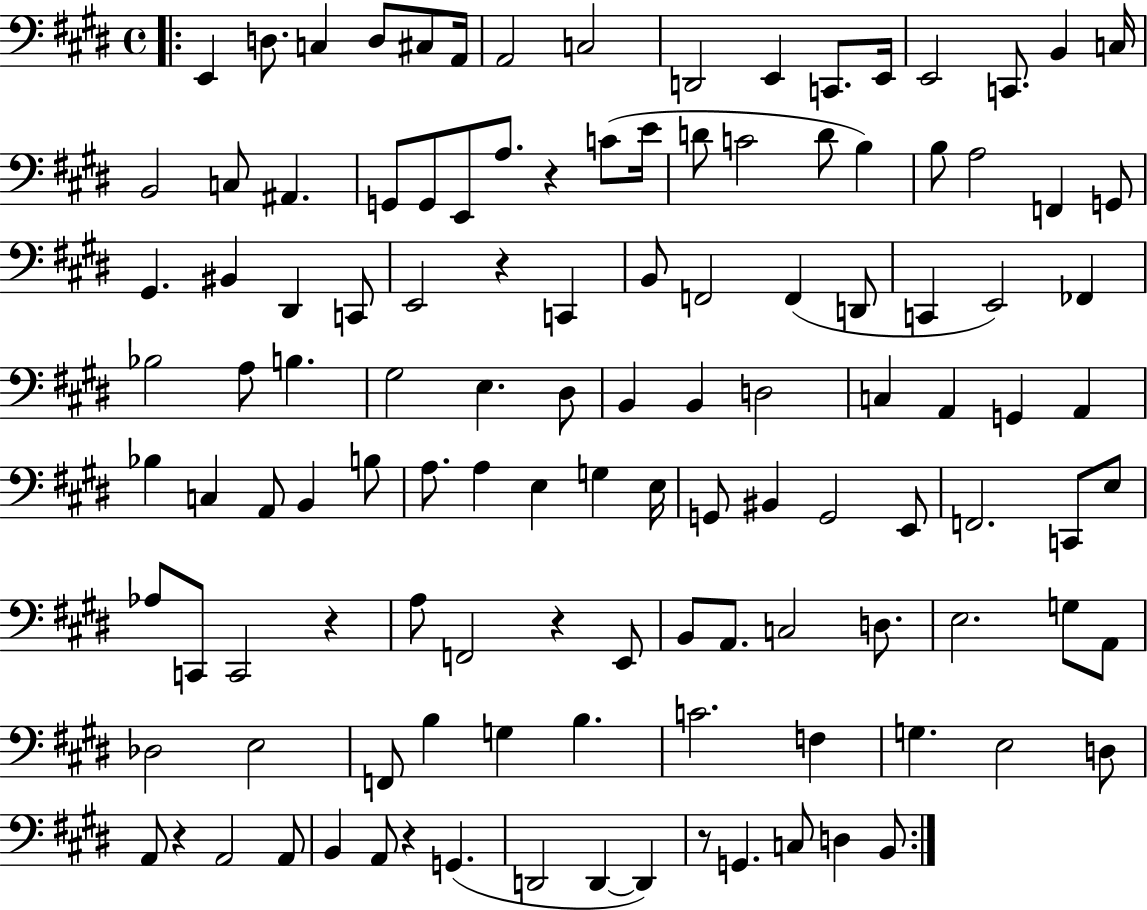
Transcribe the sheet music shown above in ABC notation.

X:1
T:
M:C
L:1/8
K:E clef=bass
|: E,,2 =D,3/2 =C,2 =D, ^C, A,,/2 | A,,4 =C,4 | =D,,4 E,,2 =C,,3/2 E,,/2 | E,,4 =C,,3/2 B,,2 =C,/2 |
B,,4 =C, ^A,,3 | =G,, =G,, E,, A,3/2 z2 (=C E/2 | =D =C4 =D B,2) | B, A,4 =F,,2 =G,, |
G,,3 ^B,,2 D,,2 =C,, | E,,4 z2 =C,,2 | B,, =F,,4 (=F,,2 =D,, | =C,,2 E,,4) _F,,2 |
_B,4 A, =B,3 | G,4 E,3 D, | B,,2 B,,2 =D,4 | =C,2 A,,2 =G,,2 A,,2 |
_B,2 =C,2 A,, =B,,2 =B, | A,3/2 A,2 E,2 =G,2 E,/2 | =G,, ^B,,2 =G,,4 E,, | =F,,6 =C,, E, |
_A, =C,, =C,,4 z2 | A, =F,,4 z2 E,, | B,, A,,3/2 =C,4 =D,3/2 | E,6 =G, A,, |
_D,4 E,4 | =F,, B,2 =G,2 B,3 | =C6 =F,2 | =G,3 E,4 =D, |
A,, z2 A,,4 A,, | B,,2 A,, z2 (=G,,3 | =D,,4 =D,,2- =D,,2) | z =G,,3 =C, =D,2 B,, :|